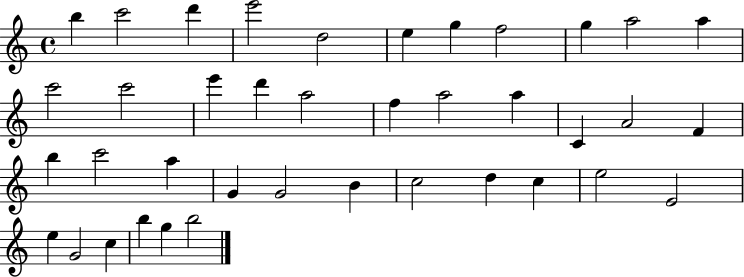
{
  \clef treble
  \time 4/4
  \defaultTimeSignature
  \key c \major
  b''4 c'''2 d'''4 | e'''2 d''2 | e''4 g''4 f''2 | g''4 a''2 a''4 | \break c'''2 c'''2 | e'''4 d'''4 a''2 | f''4 a''2 a''4 | c'4 a'2 f'4 | \break b''4 c'''2 a''4 | g'4 g'2 b'4 | c''2 d''4 c''4 | e''2 e'2 | \break e''4 g'2 c''4 | b''4 g''4 b''2 | \bar "|."
}